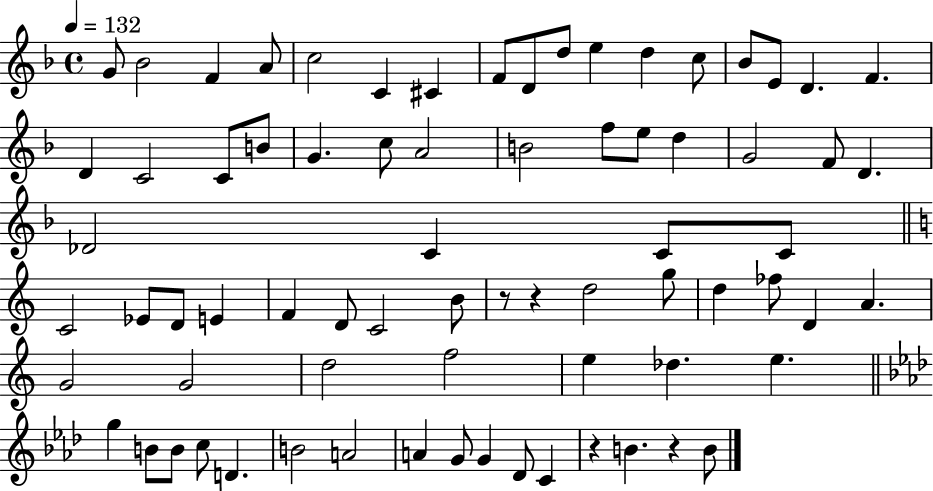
G4/e Bb4/h F4/q A4/e C5/h C4/q C#4/q F4/e D4/e D5/e E5/q D5/q C5/e Bb4/e E4/e D4/q. F4/q. D4/q C4/h C4/e B4/e G4/q. C5/e A4/h B4/h F5/e E5/e D5/q G4/h F4/e D4/q. Db4/h C4/q C4/e C4/e C4/h Eb4/e D4/e E4/q F4/q D4/e C4/h B4/e R/e R/q D5/h G5/e D5/q Fb5/e D4/q A4/q. G4/h G4/h D5/h F5/h E5/q Db5/q. E5/q. G5/q B4/e B4/e C5/e D4/q. B4/h A4/h A4/q G4/e G4/q Db4/e C4/q R/q B4/q. R/q B4/e